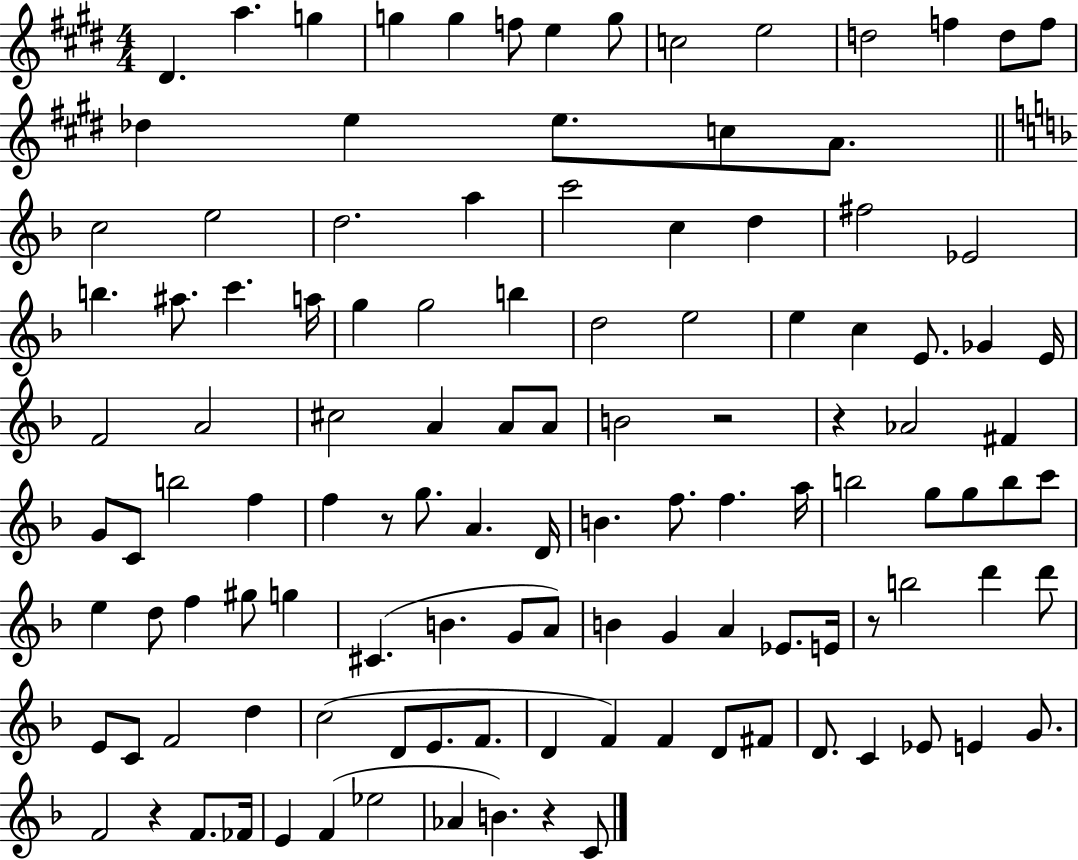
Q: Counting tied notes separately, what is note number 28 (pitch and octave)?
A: Eb4